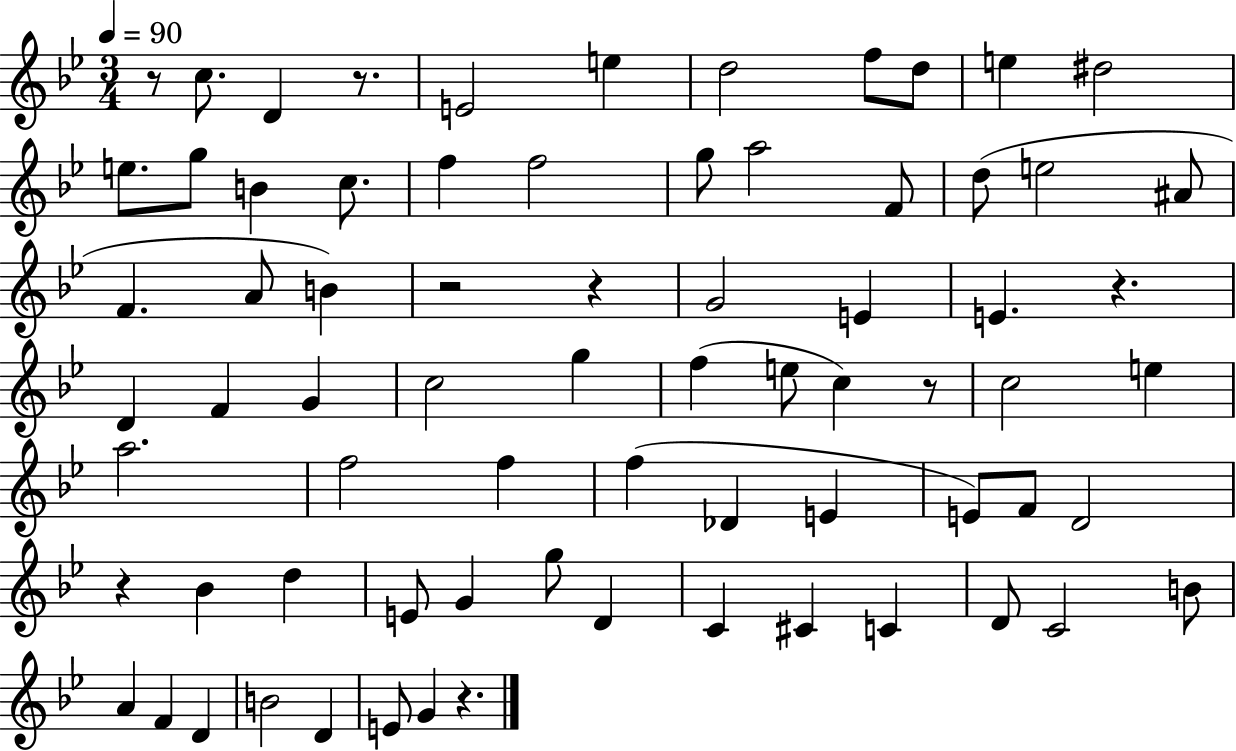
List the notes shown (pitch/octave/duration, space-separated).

R/e C5/e. D4/q R/e. E4/h E5/q D5/h F5/e D5/e E5/q D#5/h E5/e. G5/e B4/q C5/e. F5/q F5/h G5/e A5/h F4/e D5/e E5/h A#4/e F4/q. A4/e B4/q R/h R/q G4/h E4/q E4/q. R/q. D4/q F4/q G4/q C5/h G5/q F5/q E5/e C5/q R/e C5/h E5/q A5/h. F5/h F5/q F5/q Db4/q E4/q E4/e F4/e D4/h R/q Bb4/q D5/q E4/e G4/q G5/e D4/q C4/q C#4/q C4/q D4/e C4/h B4/e A4/q F4/q D4/q B4/h D4/q E4/e G4/q R/q.